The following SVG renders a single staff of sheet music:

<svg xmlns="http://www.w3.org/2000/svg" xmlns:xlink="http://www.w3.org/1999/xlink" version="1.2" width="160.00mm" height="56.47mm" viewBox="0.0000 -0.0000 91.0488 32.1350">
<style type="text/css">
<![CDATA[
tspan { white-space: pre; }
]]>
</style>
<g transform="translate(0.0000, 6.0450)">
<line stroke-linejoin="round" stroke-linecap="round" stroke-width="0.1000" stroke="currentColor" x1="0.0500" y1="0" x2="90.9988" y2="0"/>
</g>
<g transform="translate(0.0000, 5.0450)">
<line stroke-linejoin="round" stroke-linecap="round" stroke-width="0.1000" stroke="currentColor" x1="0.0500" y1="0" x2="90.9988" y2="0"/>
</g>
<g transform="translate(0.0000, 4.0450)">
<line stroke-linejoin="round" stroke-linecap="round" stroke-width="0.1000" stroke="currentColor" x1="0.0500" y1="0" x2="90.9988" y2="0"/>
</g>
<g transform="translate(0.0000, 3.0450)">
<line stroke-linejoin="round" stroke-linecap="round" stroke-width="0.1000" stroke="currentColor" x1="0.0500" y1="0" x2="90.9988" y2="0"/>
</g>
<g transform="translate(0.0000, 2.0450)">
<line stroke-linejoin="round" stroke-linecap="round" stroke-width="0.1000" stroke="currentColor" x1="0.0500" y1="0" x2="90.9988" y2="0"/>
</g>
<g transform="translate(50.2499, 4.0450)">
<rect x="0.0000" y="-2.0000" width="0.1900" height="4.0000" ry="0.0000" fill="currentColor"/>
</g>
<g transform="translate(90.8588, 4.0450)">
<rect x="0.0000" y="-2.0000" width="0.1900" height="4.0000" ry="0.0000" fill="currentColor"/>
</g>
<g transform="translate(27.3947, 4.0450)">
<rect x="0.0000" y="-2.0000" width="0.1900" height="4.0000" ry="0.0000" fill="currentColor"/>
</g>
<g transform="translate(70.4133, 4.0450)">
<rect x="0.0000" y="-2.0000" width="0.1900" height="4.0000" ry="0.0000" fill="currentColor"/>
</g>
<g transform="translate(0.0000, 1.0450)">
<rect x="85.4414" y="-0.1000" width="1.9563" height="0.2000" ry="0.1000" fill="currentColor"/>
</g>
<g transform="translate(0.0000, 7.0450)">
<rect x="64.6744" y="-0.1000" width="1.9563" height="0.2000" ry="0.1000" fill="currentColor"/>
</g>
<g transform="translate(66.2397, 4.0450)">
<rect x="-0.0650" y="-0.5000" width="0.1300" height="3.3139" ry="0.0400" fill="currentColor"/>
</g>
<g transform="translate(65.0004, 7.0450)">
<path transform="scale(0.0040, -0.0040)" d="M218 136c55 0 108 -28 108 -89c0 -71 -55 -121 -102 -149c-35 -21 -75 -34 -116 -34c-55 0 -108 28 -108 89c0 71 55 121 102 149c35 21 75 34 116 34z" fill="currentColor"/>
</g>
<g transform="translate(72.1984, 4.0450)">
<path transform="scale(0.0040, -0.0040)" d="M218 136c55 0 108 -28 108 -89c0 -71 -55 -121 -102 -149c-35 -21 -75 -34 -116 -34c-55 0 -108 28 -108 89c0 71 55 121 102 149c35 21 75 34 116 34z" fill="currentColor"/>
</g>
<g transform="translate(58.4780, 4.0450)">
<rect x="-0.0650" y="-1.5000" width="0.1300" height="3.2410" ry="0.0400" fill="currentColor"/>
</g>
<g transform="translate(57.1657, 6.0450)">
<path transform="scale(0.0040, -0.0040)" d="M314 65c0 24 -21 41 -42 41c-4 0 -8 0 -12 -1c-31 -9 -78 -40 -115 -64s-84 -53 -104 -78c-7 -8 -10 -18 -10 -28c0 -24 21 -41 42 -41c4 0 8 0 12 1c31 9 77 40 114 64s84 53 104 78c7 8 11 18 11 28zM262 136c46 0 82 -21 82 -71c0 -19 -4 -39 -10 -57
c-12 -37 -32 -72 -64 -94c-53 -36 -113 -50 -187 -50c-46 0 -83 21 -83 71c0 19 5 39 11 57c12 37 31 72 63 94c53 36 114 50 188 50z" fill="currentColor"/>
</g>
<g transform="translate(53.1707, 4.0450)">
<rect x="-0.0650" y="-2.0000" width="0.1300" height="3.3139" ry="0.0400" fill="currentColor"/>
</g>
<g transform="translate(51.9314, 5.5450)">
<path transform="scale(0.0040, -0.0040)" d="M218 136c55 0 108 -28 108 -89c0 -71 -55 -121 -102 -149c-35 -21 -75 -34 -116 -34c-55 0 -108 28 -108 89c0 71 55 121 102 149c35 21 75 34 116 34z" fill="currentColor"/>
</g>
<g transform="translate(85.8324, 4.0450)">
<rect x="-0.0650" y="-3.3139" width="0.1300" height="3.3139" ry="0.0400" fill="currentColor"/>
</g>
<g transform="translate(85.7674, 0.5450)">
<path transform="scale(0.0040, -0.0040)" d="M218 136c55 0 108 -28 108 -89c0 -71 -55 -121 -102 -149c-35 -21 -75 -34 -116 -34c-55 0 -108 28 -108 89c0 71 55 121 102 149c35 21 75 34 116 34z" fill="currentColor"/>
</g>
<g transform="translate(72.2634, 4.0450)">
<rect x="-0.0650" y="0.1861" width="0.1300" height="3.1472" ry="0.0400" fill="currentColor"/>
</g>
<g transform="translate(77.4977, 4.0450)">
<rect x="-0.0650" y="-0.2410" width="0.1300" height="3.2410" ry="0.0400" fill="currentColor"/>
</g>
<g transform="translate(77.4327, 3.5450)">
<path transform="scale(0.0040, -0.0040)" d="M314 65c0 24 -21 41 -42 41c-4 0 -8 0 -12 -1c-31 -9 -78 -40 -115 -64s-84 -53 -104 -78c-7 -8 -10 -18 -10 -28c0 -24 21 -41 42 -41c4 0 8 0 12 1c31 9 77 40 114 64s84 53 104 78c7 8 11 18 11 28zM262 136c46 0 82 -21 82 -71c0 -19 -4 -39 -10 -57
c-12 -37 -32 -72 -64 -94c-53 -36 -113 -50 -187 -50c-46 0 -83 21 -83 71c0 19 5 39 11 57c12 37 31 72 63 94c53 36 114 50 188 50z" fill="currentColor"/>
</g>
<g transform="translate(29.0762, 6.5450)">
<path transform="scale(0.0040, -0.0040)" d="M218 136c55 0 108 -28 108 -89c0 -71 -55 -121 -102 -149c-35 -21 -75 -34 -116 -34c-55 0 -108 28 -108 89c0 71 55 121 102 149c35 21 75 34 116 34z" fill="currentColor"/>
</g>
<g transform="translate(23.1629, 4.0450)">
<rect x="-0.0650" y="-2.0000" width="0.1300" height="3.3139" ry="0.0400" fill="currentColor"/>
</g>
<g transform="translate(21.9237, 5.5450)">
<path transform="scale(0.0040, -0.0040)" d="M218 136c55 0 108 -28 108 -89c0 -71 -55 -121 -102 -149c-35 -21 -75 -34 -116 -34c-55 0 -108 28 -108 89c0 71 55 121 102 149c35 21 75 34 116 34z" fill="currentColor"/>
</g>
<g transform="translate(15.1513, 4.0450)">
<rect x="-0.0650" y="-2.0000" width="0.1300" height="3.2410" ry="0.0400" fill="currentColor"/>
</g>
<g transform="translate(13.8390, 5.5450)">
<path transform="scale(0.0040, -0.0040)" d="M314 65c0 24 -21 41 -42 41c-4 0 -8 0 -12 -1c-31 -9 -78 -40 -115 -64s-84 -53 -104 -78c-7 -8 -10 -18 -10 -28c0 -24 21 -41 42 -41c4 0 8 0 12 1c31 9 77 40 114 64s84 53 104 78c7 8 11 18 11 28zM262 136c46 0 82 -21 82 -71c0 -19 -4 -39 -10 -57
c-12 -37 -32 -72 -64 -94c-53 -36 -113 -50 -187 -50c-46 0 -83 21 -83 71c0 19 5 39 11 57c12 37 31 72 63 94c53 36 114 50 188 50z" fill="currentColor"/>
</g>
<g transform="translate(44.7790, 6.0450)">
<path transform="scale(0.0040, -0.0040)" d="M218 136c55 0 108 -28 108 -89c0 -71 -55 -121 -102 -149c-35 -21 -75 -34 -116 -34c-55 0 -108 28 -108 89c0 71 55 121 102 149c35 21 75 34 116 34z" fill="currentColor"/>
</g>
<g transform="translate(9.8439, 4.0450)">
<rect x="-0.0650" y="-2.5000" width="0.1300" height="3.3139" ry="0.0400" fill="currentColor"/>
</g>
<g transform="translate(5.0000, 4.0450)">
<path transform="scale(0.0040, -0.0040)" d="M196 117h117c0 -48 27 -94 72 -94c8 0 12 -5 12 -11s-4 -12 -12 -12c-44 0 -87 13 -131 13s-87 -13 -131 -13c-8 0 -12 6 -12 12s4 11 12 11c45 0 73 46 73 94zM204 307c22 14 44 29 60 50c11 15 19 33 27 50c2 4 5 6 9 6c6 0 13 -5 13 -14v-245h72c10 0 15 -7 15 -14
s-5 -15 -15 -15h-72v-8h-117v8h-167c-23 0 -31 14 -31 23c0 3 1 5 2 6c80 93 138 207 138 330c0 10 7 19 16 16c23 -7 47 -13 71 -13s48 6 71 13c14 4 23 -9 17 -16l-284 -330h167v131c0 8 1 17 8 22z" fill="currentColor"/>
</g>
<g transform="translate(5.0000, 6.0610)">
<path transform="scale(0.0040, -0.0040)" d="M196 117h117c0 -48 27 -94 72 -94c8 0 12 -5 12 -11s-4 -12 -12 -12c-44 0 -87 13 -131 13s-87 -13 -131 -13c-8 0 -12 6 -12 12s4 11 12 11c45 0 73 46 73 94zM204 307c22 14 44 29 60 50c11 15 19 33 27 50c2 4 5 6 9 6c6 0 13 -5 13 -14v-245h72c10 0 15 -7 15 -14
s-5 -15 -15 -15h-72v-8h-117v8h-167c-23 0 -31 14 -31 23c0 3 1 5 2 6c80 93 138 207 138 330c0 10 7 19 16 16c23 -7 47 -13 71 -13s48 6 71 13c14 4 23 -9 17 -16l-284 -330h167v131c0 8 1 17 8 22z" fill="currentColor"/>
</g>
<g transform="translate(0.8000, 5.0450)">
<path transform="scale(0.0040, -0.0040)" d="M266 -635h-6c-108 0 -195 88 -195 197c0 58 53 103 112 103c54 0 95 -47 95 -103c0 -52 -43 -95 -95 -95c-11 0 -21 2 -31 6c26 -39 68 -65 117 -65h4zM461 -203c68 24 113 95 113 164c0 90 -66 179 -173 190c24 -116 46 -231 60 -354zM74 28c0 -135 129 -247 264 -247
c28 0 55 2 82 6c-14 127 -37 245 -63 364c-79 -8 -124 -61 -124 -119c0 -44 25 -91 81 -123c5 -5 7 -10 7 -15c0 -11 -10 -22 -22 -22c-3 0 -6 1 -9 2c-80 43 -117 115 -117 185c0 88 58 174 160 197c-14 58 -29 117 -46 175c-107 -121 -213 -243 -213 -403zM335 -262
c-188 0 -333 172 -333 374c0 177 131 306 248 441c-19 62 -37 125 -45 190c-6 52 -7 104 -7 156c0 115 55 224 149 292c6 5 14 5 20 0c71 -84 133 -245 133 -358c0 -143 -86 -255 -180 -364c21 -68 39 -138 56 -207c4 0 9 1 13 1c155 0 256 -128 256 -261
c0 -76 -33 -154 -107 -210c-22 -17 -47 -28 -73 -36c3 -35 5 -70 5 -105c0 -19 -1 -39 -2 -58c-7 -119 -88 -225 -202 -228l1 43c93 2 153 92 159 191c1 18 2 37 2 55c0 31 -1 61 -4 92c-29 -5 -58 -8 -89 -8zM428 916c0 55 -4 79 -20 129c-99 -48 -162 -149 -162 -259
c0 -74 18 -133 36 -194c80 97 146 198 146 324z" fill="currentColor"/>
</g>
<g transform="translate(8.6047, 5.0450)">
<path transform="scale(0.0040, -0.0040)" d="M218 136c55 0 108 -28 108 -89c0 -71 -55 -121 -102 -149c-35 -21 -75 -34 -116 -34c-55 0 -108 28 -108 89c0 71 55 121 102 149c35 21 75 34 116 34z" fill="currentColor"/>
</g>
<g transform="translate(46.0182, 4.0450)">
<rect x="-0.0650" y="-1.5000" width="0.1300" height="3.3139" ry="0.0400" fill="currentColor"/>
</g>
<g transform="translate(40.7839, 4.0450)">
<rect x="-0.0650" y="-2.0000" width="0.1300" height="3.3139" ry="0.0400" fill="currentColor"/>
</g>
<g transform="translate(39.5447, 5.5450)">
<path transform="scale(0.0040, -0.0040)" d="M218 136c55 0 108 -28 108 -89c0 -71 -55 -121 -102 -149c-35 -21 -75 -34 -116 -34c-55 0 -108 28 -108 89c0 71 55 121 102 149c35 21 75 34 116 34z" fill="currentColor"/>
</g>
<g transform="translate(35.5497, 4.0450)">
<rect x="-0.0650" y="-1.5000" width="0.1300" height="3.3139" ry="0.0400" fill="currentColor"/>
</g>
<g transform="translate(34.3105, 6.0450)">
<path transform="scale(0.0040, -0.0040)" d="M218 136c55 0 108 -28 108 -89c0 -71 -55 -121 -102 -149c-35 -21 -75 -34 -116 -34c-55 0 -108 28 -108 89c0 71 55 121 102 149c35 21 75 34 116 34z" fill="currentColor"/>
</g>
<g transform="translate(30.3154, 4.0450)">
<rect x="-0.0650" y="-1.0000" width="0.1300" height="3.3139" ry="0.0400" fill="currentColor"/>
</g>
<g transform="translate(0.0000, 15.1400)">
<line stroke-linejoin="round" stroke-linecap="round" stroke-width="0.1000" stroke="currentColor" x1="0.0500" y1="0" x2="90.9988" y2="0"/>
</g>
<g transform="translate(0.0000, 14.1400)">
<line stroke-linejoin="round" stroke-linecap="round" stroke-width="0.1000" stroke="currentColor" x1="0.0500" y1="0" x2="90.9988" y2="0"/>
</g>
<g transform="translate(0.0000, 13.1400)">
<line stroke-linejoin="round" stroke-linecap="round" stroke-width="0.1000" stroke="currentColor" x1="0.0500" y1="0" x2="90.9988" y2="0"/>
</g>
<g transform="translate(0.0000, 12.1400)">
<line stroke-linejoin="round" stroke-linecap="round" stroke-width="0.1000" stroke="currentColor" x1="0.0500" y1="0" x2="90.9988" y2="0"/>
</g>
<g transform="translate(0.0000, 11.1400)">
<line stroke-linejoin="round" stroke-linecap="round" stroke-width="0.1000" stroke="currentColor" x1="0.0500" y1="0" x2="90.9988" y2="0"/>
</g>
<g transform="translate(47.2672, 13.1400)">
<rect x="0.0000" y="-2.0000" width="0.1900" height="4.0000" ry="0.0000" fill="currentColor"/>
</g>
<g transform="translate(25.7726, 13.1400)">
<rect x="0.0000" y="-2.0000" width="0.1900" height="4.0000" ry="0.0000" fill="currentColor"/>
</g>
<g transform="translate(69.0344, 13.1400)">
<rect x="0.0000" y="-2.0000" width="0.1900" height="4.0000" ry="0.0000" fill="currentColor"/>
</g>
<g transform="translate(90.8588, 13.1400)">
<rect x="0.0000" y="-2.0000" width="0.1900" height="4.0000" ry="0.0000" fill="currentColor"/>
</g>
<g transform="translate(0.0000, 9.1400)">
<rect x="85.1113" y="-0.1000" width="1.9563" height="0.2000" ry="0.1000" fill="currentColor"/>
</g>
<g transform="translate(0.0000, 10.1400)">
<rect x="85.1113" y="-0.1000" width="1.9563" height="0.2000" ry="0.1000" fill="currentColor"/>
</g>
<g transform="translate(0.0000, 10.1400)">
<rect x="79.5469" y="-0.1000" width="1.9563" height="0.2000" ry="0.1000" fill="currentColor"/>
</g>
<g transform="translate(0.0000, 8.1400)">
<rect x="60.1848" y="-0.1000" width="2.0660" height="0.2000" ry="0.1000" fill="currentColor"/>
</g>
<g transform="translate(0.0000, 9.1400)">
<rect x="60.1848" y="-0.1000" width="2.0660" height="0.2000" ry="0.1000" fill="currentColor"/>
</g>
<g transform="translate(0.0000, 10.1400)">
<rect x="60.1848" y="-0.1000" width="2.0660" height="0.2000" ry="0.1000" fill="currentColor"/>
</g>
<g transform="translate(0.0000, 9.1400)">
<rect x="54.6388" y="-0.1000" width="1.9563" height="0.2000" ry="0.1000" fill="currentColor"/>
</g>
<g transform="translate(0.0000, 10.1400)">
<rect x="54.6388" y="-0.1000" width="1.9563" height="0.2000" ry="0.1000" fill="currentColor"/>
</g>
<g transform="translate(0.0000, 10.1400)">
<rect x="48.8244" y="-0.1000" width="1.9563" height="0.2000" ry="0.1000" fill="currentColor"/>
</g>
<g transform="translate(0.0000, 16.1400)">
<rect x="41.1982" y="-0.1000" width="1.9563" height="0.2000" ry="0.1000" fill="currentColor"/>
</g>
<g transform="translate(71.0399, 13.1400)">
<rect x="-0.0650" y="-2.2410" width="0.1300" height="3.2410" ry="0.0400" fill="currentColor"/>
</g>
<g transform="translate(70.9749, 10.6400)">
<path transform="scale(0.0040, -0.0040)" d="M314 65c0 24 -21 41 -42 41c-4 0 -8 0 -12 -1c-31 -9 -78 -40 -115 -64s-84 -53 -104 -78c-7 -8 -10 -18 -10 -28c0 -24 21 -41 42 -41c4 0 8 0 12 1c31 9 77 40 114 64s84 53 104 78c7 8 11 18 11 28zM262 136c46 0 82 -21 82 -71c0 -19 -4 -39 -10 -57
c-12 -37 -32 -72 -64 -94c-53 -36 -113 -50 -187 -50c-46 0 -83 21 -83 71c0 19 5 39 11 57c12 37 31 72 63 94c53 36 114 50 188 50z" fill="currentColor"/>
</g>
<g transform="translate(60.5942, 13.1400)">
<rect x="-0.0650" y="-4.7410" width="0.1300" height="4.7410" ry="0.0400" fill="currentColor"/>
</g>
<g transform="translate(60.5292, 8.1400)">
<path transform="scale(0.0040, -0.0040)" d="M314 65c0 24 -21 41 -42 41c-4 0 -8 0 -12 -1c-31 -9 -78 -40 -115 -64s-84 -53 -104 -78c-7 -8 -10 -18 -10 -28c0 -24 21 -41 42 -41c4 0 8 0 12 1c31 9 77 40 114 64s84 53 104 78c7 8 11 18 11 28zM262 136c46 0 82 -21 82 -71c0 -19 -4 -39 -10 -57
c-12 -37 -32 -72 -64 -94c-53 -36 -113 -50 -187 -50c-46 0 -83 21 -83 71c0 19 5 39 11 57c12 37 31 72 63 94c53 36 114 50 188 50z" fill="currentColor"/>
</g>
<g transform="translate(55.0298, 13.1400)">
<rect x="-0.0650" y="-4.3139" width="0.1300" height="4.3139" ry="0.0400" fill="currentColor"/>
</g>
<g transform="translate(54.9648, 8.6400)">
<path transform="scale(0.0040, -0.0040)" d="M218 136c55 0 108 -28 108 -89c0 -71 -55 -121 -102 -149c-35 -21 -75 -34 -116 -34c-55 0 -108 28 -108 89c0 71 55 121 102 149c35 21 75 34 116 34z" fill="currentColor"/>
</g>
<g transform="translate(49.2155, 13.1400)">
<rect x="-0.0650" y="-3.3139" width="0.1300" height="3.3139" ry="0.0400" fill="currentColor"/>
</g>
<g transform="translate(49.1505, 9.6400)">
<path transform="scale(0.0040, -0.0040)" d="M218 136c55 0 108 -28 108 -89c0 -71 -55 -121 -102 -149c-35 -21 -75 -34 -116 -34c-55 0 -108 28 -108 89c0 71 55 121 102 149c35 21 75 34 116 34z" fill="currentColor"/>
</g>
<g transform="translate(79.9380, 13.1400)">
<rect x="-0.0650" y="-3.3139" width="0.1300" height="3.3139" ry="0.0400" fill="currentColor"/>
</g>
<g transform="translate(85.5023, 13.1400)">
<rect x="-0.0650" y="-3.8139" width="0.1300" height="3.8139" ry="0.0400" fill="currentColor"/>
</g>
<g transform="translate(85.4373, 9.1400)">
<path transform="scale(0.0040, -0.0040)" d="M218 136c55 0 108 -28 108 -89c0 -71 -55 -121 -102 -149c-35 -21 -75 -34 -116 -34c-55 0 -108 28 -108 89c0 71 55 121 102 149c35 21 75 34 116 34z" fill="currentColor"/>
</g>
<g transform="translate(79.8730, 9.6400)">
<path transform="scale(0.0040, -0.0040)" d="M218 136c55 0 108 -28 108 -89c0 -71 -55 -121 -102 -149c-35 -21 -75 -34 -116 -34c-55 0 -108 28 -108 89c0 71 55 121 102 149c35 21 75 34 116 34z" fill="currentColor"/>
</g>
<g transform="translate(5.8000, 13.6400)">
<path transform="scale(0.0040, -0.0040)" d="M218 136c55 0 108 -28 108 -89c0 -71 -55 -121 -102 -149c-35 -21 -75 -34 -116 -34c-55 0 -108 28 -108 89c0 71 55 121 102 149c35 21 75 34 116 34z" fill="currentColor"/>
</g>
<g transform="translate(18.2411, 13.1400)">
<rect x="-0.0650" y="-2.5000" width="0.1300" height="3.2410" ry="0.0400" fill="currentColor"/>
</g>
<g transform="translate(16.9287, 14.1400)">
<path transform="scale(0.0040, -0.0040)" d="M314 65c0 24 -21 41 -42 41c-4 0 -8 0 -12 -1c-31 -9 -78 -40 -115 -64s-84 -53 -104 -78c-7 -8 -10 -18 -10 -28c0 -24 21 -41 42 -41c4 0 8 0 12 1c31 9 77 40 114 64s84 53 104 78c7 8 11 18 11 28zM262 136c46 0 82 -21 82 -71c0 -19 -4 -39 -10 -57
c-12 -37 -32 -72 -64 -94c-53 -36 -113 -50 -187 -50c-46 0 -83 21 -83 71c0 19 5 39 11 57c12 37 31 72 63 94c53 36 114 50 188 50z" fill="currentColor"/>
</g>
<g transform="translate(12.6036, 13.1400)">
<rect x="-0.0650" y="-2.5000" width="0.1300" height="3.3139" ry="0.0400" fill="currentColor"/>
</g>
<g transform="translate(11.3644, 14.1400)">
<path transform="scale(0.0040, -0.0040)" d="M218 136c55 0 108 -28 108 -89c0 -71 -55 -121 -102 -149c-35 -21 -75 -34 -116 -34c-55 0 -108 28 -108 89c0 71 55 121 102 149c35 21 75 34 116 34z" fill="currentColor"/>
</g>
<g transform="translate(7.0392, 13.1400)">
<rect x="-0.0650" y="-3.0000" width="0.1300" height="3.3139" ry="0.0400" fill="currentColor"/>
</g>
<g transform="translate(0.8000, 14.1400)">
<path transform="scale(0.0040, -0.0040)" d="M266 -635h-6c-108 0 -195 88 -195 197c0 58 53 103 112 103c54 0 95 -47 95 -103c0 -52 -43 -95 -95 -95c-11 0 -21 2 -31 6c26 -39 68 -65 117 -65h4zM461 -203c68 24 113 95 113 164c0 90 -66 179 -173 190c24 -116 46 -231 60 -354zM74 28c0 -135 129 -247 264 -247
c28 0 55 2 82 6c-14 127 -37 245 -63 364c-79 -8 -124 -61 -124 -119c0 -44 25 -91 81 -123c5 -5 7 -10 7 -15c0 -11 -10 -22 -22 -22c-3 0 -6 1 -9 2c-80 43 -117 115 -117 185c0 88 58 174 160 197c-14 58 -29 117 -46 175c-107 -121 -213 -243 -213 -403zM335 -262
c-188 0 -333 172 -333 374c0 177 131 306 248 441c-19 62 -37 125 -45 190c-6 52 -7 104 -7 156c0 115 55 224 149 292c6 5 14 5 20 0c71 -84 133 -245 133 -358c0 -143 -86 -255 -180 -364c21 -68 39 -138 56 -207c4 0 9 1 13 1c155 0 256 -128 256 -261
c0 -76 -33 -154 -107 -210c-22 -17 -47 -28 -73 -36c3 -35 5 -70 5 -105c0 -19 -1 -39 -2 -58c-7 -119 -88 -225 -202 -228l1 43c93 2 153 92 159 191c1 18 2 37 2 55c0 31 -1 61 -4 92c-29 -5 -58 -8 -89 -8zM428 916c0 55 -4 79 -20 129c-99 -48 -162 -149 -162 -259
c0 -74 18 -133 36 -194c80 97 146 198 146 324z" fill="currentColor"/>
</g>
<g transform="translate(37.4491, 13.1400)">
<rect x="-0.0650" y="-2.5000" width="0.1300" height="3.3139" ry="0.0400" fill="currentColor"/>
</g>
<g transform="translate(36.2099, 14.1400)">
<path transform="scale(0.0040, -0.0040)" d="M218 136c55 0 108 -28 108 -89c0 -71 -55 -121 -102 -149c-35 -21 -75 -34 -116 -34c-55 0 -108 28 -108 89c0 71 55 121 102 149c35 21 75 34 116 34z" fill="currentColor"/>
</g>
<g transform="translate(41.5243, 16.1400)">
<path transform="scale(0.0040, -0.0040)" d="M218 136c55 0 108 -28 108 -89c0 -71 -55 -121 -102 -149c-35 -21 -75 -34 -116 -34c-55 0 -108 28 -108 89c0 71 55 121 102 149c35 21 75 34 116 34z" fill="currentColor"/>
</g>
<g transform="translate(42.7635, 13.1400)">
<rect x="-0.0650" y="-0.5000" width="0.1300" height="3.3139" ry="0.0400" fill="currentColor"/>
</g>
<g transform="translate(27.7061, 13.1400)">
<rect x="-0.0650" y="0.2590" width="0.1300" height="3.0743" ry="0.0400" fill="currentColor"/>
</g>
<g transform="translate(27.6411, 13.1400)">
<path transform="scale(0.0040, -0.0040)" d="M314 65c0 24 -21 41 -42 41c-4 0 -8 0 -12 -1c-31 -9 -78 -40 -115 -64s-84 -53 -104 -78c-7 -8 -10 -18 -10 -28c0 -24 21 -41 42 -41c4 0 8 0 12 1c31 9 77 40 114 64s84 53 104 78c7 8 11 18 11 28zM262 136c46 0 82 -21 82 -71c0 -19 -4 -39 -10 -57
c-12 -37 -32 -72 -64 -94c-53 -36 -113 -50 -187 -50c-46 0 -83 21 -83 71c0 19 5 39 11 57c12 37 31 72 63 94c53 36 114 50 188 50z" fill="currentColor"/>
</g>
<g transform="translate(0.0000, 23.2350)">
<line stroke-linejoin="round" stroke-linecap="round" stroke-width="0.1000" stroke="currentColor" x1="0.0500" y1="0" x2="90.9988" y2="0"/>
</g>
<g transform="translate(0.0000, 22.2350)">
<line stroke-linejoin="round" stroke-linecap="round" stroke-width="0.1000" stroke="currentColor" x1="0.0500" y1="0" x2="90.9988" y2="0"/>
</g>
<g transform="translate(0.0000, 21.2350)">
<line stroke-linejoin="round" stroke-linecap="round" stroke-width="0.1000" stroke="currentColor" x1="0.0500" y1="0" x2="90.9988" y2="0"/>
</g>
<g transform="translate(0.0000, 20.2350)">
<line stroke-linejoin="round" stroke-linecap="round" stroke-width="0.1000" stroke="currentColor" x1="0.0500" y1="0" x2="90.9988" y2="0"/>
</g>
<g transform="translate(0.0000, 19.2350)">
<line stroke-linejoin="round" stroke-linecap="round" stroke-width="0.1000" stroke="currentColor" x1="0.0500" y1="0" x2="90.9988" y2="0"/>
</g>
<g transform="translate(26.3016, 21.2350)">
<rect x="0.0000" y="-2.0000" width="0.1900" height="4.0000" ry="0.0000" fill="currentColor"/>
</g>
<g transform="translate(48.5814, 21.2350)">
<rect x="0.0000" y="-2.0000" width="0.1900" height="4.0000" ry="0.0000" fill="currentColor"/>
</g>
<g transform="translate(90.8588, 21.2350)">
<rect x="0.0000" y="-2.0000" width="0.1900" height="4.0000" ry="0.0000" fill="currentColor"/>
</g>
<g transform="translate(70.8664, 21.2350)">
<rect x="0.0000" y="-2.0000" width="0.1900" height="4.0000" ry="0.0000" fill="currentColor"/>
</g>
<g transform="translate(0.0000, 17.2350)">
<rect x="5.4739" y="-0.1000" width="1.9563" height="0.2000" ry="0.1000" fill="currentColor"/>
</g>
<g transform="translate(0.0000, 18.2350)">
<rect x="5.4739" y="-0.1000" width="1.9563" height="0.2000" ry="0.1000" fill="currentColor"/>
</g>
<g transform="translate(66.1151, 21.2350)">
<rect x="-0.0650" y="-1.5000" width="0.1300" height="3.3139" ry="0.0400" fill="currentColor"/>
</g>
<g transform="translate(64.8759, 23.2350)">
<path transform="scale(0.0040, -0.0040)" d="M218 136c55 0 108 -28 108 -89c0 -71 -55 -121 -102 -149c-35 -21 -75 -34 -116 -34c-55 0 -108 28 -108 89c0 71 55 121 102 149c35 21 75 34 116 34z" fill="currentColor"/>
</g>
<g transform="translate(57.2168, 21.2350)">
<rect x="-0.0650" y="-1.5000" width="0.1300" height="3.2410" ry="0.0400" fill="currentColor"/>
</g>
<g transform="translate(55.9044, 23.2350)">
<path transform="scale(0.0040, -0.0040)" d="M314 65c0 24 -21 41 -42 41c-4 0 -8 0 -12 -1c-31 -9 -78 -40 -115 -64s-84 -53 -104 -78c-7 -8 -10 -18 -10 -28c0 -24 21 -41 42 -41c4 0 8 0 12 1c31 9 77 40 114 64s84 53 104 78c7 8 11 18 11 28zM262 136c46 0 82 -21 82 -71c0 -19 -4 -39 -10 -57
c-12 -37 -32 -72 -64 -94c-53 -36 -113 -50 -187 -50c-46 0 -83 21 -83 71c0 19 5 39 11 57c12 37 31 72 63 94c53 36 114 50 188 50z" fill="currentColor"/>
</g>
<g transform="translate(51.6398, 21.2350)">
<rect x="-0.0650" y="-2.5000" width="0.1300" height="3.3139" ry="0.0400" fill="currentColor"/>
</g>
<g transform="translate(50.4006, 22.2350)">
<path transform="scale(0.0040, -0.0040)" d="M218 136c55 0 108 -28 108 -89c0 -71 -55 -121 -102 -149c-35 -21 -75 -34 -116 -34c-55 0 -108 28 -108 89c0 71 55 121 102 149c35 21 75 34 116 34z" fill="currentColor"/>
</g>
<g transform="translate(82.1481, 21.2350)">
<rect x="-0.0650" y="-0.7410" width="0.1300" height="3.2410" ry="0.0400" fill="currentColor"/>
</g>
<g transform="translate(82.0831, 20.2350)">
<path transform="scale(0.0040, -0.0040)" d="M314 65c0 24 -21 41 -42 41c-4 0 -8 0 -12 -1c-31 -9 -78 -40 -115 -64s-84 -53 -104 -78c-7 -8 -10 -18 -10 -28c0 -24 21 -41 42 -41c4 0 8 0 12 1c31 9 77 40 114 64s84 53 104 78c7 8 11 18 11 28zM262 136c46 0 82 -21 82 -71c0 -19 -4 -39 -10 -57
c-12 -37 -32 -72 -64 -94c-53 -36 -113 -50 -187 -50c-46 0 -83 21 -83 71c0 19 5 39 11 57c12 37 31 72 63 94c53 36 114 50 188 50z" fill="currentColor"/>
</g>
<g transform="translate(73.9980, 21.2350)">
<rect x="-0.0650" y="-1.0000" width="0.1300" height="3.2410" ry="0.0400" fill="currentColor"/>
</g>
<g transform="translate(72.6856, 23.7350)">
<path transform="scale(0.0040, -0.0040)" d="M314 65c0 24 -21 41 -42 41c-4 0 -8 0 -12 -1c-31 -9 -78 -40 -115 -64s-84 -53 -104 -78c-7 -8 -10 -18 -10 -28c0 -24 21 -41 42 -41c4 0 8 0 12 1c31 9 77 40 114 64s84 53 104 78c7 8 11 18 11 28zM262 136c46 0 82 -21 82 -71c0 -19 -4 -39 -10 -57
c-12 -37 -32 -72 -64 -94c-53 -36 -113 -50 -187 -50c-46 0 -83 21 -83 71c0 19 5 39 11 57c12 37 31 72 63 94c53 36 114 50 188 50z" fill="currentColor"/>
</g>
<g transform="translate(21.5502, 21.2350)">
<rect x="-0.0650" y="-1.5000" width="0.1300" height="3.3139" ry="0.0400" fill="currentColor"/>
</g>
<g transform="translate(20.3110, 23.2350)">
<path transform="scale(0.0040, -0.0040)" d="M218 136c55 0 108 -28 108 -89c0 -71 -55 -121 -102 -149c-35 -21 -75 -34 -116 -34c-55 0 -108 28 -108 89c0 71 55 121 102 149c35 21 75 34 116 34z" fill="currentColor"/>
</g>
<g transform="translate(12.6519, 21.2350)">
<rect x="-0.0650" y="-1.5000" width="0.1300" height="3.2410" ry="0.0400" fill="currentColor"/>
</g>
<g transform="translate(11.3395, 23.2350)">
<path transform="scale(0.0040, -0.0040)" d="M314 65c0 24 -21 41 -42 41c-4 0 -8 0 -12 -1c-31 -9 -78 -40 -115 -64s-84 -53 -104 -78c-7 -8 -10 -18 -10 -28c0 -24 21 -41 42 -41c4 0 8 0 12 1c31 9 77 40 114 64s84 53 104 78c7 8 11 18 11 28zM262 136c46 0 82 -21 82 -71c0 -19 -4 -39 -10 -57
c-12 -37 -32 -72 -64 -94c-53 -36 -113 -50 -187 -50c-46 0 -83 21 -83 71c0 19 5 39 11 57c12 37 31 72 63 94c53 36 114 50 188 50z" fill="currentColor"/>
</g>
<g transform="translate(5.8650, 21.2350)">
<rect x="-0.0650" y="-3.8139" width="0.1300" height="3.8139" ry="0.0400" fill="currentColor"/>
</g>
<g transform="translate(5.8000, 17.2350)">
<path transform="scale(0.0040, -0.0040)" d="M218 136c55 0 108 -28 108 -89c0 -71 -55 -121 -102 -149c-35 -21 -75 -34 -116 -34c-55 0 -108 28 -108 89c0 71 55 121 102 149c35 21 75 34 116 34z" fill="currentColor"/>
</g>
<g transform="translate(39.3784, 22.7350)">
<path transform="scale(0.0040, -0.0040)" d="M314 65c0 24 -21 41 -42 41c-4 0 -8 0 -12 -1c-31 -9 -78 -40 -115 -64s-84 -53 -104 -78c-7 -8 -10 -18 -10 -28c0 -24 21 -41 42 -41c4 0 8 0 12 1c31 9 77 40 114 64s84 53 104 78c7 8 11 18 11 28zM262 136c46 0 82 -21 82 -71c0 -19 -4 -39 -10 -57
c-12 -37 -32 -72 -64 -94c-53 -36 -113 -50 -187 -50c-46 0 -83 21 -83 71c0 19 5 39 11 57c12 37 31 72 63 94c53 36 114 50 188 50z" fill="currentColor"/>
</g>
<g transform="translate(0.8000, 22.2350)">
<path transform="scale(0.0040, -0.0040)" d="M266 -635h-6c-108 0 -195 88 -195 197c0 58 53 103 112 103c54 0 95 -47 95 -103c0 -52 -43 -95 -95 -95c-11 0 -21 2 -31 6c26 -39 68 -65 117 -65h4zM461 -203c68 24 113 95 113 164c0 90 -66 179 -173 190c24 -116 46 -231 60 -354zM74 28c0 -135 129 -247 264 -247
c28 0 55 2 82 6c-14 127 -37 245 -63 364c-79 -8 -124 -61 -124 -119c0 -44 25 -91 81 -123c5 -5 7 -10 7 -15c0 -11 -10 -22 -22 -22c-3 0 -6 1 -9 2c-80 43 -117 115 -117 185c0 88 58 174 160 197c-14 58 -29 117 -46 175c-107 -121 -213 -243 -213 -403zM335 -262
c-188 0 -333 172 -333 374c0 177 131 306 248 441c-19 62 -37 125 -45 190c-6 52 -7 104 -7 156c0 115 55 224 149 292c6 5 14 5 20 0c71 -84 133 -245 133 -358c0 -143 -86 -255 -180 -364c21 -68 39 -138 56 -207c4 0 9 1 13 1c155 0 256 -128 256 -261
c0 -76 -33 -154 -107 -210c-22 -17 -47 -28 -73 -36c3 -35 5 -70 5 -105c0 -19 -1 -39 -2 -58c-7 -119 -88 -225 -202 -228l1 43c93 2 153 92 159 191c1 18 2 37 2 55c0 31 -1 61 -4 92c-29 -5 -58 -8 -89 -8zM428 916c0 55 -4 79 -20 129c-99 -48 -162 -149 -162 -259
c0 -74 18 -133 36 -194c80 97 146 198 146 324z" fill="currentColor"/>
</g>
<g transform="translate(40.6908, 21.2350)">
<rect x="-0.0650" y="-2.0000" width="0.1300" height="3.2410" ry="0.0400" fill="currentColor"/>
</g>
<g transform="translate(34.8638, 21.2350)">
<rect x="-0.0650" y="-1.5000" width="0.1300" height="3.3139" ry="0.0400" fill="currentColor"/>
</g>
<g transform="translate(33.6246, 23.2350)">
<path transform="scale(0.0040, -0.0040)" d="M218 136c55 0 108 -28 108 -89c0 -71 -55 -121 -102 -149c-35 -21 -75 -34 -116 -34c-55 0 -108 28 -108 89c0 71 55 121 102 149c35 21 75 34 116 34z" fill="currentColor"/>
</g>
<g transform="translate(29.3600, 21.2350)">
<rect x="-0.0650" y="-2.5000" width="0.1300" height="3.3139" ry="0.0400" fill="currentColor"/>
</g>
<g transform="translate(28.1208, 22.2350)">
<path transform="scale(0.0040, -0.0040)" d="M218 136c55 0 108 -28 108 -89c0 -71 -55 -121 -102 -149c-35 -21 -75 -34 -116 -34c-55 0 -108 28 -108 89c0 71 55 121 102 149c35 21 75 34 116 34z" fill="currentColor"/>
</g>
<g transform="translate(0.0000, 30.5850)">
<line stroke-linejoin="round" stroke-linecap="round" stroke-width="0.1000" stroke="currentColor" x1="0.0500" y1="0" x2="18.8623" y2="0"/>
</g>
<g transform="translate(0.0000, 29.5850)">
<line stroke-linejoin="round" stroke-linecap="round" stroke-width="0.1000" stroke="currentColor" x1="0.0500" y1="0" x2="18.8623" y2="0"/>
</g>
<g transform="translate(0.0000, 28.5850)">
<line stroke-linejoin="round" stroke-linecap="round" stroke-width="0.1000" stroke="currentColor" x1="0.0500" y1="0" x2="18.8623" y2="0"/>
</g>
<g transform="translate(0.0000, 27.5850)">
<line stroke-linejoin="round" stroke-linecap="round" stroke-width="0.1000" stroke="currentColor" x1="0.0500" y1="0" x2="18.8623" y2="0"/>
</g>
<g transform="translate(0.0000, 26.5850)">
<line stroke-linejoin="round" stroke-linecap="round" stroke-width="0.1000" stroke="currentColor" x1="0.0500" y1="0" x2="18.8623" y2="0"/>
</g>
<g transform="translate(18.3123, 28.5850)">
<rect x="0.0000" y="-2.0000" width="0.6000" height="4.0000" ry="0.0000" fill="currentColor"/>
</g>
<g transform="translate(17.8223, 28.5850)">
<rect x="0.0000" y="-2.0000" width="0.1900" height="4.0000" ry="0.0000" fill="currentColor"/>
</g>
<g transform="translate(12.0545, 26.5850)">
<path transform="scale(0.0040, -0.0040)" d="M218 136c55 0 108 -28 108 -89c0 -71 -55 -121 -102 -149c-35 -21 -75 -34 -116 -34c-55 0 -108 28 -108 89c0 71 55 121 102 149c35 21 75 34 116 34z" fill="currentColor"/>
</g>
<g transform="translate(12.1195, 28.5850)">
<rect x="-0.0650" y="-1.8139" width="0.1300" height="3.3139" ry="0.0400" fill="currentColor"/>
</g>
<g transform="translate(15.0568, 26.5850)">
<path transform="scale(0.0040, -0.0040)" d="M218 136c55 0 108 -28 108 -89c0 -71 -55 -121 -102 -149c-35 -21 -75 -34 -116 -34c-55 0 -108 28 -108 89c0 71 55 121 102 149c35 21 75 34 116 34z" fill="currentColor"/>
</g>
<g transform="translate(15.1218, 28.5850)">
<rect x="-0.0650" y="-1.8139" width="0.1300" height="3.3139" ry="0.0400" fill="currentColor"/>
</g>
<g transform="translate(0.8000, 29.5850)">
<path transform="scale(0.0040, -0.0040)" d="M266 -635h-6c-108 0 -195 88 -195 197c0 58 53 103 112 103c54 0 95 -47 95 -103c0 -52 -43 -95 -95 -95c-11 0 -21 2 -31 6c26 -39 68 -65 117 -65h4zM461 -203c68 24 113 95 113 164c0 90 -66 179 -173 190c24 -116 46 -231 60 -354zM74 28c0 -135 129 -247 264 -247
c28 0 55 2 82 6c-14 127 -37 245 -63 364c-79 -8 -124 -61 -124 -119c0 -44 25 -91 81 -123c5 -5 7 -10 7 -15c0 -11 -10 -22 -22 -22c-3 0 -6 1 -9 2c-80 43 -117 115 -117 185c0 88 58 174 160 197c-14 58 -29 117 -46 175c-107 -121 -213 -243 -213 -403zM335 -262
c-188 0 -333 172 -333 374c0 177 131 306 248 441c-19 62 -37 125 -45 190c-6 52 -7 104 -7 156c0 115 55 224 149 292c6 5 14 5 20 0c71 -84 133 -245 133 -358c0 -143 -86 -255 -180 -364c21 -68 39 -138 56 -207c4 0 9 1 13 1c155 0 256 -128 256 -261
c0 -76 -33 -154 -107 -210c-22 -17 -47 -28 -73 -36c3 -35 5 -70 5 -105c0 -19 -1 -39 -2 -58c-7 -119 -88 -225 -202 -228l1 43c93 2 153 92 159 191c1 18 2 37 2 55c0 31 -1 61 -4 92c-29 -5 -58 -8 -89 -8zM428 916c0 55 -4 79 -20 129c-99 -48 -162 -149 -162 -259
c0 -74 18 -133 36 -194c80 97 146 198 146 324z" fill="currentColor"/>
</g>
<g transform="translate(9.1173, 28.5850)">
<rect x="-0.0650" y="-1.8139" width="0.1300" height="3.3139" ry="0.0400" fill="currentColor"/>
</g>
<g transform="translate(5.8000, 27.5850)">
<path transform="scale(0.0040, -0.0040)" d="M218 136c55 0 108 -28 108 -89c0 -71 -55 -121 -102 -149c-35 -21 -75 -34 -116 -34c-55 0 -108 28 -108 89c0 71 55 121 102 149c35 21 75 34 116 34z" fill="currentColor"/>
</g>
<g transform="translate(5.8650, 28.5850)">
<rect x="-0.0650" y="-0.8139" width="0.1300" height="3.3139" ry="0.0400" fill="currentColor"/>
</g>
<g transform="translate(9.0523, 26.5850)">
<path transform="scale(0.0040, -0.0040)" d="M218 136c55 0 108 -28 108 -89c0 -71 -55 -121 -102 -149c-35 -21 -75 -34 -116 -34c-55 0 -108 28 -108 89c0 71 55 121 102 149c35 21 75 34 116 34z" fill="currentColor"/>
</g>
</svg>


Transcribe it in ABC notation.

X:1
T:
M:4/4
L:1/8
K:C
G2 F4 F2 | D2 E2 F2 E2 | F2 E4 C2 | B2 c4 b2 |
A2 G2 G4 | B4 G2 C2 | b2 d'2 e'4 | g4 b2 c'2 |
c'2 E4 E2 | G2 E2 F4 | G2 E4 E2 | D4 d4 |
d2 f2 f2 f2 |]